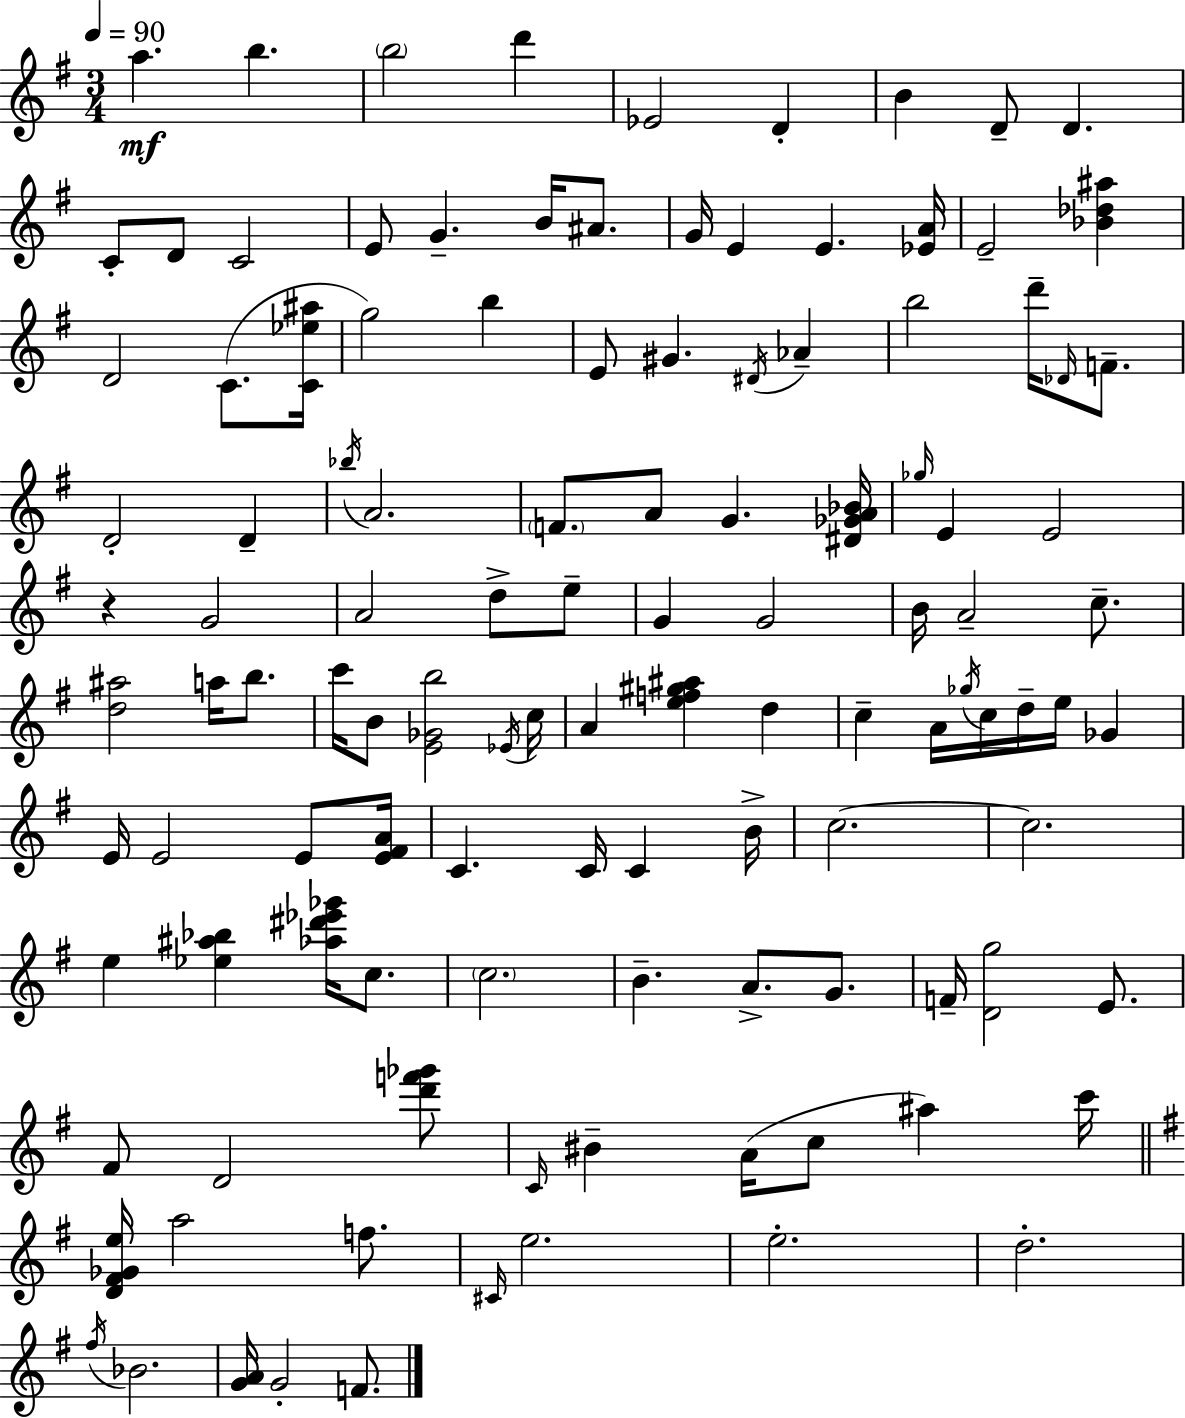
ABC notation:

X:1
T:
M:3/4
L:1/8
Q:1/4=90
K:G
!mf!a3 b3 | b4 d'2 | _E4 .D2 | B2 !tenuto!D D3 |
.C D C4 | E !tenuto!G3 B/2 ^A3/2 | G/2 E2 E3 [_EA]/2 | !tenuto!E4 [_B_d^a]2 |
D4 (C3/2 [C_e^a]/2 | g4) b2 | E ^G3 {/^D/2} !tenuto!_A2 | b4 !tenuto!d'/2 {_D/2} !tenuto!=F3/2 |
.D4 !tenuto!D2 | {/_b/2} A6 | =F3/2 A G3 [^D_GA_B]/2 | {_g/2} E2 E4 |
z2 G4 | A4 !accent!d !tenuto!e | G2 G4 | B/2 !tenuto!A4 !tenuto!c3/2 |
[d^a]4 =a/2 b3/2 | c'/2 B [E_Gb]4 {/_E/2} c/2 | A2 [e=f^g^a]2 d2 | !tenuto!c2 A/2 {/_g/2} c/2 !tenuto!d/2 e/2 _G2 |
E/2 E4 E [EFA]/2 | C3 C/2 C2 !accent!B/2 | c6- | c6 |
e2 [_e^a_b]2 [_a^d'_e'_g']/2 c3/2 | c6 | !tenuto!B3 !accent!A3/2 G3/2 | !tenuto!=F/2 [Dg]4 E3/2 |
F D4 [d'=f'_g'] | {C/2} !tenuto!^B2 (A/2 c ^a2) c'/2 ||
K:G
[DF_Ge]/2 a4 =f3/2 | {^C/2} e6 | .e6 | .d6 |
{/f/2} _B6 | [GA]/2 .G4 =F3/2 |]